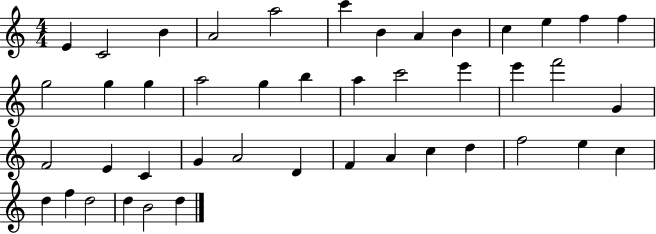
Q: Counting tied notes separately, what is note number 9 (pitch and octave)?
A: B4